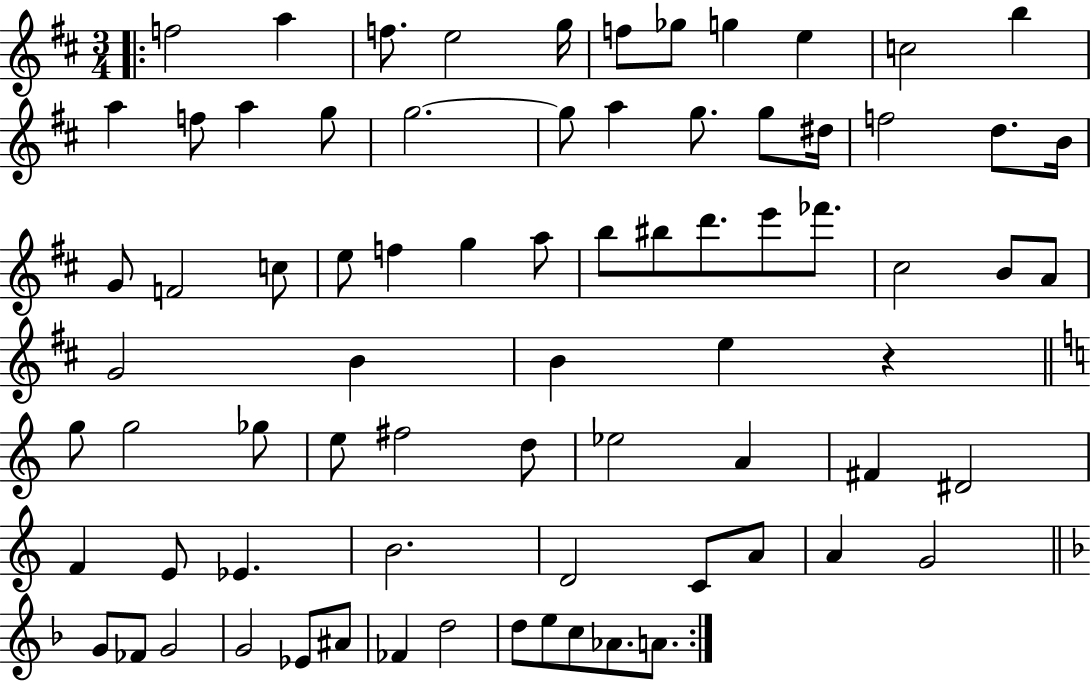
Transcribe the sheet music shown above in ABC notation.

X:1
T:
M:3/4
L:1/8
K:D
|: =f4 a2 | =f3/2 e4 g/2 | =f _g =g2 e2 | =c4 b2 |
a2 =f a2 g | g6- | g a2 g3/2 g ^d/2 | =f4 d3/2 B/2 |
G =F4 =c | e =f2 g2 a | b ^b d'3/2 e' _f'3/2 | c4 B A |
G4 B2 | B2 e2 z2 ||
K:Am
g g4 _g | e ^f4 d | _e4 A2 | ^F2 ^D4 |
F2 E _E3 | B6 | D4 C A | A2 G4 ||
K:F
G _F G4 | G4 _E ^A | _F2 d4 | d e c _A3/2 =A3/2 :|